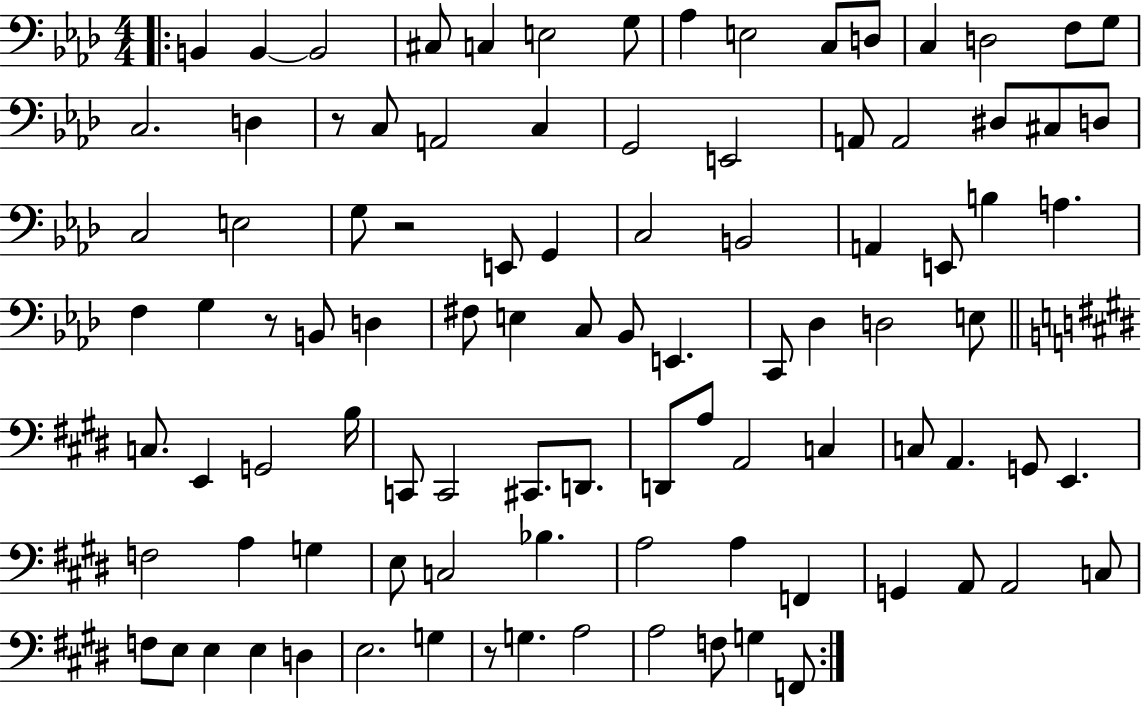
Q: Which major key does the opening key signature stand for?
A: Ab major